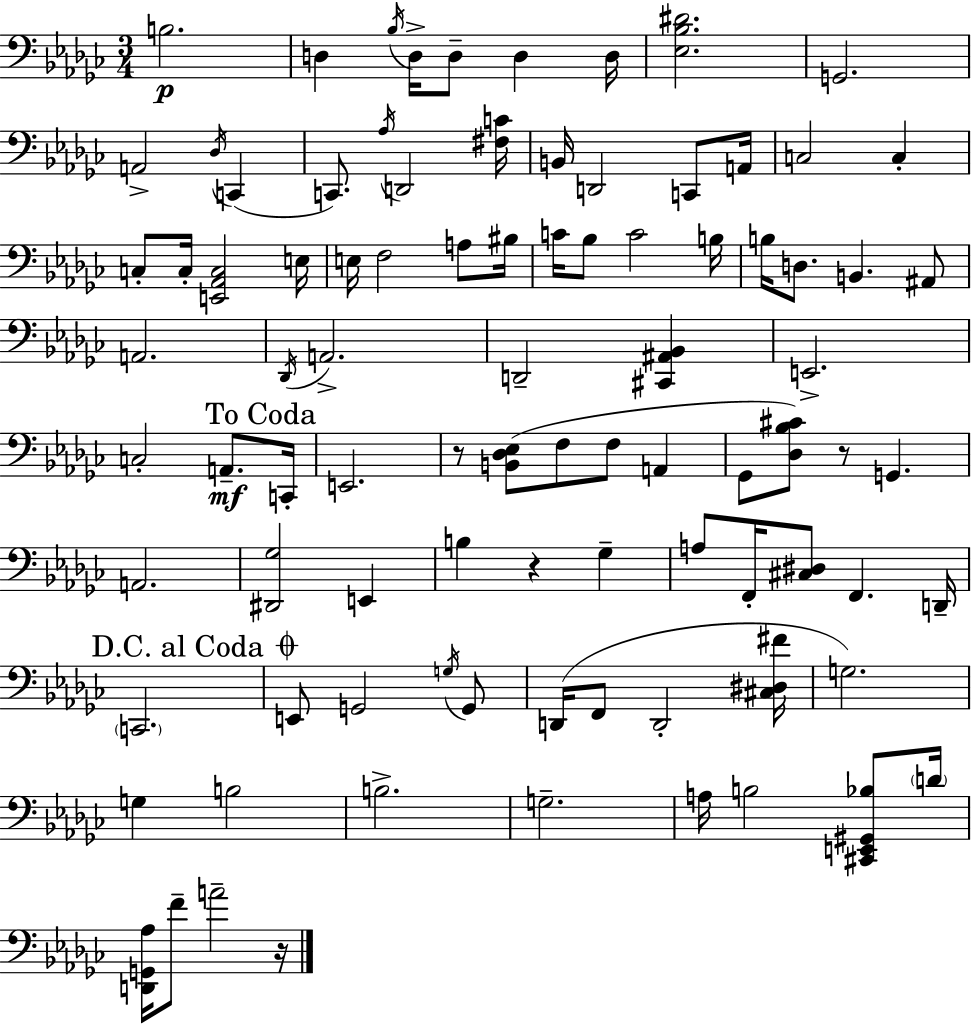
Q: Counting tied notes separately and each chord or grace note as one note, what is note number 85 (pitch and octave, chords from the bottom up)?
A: F4